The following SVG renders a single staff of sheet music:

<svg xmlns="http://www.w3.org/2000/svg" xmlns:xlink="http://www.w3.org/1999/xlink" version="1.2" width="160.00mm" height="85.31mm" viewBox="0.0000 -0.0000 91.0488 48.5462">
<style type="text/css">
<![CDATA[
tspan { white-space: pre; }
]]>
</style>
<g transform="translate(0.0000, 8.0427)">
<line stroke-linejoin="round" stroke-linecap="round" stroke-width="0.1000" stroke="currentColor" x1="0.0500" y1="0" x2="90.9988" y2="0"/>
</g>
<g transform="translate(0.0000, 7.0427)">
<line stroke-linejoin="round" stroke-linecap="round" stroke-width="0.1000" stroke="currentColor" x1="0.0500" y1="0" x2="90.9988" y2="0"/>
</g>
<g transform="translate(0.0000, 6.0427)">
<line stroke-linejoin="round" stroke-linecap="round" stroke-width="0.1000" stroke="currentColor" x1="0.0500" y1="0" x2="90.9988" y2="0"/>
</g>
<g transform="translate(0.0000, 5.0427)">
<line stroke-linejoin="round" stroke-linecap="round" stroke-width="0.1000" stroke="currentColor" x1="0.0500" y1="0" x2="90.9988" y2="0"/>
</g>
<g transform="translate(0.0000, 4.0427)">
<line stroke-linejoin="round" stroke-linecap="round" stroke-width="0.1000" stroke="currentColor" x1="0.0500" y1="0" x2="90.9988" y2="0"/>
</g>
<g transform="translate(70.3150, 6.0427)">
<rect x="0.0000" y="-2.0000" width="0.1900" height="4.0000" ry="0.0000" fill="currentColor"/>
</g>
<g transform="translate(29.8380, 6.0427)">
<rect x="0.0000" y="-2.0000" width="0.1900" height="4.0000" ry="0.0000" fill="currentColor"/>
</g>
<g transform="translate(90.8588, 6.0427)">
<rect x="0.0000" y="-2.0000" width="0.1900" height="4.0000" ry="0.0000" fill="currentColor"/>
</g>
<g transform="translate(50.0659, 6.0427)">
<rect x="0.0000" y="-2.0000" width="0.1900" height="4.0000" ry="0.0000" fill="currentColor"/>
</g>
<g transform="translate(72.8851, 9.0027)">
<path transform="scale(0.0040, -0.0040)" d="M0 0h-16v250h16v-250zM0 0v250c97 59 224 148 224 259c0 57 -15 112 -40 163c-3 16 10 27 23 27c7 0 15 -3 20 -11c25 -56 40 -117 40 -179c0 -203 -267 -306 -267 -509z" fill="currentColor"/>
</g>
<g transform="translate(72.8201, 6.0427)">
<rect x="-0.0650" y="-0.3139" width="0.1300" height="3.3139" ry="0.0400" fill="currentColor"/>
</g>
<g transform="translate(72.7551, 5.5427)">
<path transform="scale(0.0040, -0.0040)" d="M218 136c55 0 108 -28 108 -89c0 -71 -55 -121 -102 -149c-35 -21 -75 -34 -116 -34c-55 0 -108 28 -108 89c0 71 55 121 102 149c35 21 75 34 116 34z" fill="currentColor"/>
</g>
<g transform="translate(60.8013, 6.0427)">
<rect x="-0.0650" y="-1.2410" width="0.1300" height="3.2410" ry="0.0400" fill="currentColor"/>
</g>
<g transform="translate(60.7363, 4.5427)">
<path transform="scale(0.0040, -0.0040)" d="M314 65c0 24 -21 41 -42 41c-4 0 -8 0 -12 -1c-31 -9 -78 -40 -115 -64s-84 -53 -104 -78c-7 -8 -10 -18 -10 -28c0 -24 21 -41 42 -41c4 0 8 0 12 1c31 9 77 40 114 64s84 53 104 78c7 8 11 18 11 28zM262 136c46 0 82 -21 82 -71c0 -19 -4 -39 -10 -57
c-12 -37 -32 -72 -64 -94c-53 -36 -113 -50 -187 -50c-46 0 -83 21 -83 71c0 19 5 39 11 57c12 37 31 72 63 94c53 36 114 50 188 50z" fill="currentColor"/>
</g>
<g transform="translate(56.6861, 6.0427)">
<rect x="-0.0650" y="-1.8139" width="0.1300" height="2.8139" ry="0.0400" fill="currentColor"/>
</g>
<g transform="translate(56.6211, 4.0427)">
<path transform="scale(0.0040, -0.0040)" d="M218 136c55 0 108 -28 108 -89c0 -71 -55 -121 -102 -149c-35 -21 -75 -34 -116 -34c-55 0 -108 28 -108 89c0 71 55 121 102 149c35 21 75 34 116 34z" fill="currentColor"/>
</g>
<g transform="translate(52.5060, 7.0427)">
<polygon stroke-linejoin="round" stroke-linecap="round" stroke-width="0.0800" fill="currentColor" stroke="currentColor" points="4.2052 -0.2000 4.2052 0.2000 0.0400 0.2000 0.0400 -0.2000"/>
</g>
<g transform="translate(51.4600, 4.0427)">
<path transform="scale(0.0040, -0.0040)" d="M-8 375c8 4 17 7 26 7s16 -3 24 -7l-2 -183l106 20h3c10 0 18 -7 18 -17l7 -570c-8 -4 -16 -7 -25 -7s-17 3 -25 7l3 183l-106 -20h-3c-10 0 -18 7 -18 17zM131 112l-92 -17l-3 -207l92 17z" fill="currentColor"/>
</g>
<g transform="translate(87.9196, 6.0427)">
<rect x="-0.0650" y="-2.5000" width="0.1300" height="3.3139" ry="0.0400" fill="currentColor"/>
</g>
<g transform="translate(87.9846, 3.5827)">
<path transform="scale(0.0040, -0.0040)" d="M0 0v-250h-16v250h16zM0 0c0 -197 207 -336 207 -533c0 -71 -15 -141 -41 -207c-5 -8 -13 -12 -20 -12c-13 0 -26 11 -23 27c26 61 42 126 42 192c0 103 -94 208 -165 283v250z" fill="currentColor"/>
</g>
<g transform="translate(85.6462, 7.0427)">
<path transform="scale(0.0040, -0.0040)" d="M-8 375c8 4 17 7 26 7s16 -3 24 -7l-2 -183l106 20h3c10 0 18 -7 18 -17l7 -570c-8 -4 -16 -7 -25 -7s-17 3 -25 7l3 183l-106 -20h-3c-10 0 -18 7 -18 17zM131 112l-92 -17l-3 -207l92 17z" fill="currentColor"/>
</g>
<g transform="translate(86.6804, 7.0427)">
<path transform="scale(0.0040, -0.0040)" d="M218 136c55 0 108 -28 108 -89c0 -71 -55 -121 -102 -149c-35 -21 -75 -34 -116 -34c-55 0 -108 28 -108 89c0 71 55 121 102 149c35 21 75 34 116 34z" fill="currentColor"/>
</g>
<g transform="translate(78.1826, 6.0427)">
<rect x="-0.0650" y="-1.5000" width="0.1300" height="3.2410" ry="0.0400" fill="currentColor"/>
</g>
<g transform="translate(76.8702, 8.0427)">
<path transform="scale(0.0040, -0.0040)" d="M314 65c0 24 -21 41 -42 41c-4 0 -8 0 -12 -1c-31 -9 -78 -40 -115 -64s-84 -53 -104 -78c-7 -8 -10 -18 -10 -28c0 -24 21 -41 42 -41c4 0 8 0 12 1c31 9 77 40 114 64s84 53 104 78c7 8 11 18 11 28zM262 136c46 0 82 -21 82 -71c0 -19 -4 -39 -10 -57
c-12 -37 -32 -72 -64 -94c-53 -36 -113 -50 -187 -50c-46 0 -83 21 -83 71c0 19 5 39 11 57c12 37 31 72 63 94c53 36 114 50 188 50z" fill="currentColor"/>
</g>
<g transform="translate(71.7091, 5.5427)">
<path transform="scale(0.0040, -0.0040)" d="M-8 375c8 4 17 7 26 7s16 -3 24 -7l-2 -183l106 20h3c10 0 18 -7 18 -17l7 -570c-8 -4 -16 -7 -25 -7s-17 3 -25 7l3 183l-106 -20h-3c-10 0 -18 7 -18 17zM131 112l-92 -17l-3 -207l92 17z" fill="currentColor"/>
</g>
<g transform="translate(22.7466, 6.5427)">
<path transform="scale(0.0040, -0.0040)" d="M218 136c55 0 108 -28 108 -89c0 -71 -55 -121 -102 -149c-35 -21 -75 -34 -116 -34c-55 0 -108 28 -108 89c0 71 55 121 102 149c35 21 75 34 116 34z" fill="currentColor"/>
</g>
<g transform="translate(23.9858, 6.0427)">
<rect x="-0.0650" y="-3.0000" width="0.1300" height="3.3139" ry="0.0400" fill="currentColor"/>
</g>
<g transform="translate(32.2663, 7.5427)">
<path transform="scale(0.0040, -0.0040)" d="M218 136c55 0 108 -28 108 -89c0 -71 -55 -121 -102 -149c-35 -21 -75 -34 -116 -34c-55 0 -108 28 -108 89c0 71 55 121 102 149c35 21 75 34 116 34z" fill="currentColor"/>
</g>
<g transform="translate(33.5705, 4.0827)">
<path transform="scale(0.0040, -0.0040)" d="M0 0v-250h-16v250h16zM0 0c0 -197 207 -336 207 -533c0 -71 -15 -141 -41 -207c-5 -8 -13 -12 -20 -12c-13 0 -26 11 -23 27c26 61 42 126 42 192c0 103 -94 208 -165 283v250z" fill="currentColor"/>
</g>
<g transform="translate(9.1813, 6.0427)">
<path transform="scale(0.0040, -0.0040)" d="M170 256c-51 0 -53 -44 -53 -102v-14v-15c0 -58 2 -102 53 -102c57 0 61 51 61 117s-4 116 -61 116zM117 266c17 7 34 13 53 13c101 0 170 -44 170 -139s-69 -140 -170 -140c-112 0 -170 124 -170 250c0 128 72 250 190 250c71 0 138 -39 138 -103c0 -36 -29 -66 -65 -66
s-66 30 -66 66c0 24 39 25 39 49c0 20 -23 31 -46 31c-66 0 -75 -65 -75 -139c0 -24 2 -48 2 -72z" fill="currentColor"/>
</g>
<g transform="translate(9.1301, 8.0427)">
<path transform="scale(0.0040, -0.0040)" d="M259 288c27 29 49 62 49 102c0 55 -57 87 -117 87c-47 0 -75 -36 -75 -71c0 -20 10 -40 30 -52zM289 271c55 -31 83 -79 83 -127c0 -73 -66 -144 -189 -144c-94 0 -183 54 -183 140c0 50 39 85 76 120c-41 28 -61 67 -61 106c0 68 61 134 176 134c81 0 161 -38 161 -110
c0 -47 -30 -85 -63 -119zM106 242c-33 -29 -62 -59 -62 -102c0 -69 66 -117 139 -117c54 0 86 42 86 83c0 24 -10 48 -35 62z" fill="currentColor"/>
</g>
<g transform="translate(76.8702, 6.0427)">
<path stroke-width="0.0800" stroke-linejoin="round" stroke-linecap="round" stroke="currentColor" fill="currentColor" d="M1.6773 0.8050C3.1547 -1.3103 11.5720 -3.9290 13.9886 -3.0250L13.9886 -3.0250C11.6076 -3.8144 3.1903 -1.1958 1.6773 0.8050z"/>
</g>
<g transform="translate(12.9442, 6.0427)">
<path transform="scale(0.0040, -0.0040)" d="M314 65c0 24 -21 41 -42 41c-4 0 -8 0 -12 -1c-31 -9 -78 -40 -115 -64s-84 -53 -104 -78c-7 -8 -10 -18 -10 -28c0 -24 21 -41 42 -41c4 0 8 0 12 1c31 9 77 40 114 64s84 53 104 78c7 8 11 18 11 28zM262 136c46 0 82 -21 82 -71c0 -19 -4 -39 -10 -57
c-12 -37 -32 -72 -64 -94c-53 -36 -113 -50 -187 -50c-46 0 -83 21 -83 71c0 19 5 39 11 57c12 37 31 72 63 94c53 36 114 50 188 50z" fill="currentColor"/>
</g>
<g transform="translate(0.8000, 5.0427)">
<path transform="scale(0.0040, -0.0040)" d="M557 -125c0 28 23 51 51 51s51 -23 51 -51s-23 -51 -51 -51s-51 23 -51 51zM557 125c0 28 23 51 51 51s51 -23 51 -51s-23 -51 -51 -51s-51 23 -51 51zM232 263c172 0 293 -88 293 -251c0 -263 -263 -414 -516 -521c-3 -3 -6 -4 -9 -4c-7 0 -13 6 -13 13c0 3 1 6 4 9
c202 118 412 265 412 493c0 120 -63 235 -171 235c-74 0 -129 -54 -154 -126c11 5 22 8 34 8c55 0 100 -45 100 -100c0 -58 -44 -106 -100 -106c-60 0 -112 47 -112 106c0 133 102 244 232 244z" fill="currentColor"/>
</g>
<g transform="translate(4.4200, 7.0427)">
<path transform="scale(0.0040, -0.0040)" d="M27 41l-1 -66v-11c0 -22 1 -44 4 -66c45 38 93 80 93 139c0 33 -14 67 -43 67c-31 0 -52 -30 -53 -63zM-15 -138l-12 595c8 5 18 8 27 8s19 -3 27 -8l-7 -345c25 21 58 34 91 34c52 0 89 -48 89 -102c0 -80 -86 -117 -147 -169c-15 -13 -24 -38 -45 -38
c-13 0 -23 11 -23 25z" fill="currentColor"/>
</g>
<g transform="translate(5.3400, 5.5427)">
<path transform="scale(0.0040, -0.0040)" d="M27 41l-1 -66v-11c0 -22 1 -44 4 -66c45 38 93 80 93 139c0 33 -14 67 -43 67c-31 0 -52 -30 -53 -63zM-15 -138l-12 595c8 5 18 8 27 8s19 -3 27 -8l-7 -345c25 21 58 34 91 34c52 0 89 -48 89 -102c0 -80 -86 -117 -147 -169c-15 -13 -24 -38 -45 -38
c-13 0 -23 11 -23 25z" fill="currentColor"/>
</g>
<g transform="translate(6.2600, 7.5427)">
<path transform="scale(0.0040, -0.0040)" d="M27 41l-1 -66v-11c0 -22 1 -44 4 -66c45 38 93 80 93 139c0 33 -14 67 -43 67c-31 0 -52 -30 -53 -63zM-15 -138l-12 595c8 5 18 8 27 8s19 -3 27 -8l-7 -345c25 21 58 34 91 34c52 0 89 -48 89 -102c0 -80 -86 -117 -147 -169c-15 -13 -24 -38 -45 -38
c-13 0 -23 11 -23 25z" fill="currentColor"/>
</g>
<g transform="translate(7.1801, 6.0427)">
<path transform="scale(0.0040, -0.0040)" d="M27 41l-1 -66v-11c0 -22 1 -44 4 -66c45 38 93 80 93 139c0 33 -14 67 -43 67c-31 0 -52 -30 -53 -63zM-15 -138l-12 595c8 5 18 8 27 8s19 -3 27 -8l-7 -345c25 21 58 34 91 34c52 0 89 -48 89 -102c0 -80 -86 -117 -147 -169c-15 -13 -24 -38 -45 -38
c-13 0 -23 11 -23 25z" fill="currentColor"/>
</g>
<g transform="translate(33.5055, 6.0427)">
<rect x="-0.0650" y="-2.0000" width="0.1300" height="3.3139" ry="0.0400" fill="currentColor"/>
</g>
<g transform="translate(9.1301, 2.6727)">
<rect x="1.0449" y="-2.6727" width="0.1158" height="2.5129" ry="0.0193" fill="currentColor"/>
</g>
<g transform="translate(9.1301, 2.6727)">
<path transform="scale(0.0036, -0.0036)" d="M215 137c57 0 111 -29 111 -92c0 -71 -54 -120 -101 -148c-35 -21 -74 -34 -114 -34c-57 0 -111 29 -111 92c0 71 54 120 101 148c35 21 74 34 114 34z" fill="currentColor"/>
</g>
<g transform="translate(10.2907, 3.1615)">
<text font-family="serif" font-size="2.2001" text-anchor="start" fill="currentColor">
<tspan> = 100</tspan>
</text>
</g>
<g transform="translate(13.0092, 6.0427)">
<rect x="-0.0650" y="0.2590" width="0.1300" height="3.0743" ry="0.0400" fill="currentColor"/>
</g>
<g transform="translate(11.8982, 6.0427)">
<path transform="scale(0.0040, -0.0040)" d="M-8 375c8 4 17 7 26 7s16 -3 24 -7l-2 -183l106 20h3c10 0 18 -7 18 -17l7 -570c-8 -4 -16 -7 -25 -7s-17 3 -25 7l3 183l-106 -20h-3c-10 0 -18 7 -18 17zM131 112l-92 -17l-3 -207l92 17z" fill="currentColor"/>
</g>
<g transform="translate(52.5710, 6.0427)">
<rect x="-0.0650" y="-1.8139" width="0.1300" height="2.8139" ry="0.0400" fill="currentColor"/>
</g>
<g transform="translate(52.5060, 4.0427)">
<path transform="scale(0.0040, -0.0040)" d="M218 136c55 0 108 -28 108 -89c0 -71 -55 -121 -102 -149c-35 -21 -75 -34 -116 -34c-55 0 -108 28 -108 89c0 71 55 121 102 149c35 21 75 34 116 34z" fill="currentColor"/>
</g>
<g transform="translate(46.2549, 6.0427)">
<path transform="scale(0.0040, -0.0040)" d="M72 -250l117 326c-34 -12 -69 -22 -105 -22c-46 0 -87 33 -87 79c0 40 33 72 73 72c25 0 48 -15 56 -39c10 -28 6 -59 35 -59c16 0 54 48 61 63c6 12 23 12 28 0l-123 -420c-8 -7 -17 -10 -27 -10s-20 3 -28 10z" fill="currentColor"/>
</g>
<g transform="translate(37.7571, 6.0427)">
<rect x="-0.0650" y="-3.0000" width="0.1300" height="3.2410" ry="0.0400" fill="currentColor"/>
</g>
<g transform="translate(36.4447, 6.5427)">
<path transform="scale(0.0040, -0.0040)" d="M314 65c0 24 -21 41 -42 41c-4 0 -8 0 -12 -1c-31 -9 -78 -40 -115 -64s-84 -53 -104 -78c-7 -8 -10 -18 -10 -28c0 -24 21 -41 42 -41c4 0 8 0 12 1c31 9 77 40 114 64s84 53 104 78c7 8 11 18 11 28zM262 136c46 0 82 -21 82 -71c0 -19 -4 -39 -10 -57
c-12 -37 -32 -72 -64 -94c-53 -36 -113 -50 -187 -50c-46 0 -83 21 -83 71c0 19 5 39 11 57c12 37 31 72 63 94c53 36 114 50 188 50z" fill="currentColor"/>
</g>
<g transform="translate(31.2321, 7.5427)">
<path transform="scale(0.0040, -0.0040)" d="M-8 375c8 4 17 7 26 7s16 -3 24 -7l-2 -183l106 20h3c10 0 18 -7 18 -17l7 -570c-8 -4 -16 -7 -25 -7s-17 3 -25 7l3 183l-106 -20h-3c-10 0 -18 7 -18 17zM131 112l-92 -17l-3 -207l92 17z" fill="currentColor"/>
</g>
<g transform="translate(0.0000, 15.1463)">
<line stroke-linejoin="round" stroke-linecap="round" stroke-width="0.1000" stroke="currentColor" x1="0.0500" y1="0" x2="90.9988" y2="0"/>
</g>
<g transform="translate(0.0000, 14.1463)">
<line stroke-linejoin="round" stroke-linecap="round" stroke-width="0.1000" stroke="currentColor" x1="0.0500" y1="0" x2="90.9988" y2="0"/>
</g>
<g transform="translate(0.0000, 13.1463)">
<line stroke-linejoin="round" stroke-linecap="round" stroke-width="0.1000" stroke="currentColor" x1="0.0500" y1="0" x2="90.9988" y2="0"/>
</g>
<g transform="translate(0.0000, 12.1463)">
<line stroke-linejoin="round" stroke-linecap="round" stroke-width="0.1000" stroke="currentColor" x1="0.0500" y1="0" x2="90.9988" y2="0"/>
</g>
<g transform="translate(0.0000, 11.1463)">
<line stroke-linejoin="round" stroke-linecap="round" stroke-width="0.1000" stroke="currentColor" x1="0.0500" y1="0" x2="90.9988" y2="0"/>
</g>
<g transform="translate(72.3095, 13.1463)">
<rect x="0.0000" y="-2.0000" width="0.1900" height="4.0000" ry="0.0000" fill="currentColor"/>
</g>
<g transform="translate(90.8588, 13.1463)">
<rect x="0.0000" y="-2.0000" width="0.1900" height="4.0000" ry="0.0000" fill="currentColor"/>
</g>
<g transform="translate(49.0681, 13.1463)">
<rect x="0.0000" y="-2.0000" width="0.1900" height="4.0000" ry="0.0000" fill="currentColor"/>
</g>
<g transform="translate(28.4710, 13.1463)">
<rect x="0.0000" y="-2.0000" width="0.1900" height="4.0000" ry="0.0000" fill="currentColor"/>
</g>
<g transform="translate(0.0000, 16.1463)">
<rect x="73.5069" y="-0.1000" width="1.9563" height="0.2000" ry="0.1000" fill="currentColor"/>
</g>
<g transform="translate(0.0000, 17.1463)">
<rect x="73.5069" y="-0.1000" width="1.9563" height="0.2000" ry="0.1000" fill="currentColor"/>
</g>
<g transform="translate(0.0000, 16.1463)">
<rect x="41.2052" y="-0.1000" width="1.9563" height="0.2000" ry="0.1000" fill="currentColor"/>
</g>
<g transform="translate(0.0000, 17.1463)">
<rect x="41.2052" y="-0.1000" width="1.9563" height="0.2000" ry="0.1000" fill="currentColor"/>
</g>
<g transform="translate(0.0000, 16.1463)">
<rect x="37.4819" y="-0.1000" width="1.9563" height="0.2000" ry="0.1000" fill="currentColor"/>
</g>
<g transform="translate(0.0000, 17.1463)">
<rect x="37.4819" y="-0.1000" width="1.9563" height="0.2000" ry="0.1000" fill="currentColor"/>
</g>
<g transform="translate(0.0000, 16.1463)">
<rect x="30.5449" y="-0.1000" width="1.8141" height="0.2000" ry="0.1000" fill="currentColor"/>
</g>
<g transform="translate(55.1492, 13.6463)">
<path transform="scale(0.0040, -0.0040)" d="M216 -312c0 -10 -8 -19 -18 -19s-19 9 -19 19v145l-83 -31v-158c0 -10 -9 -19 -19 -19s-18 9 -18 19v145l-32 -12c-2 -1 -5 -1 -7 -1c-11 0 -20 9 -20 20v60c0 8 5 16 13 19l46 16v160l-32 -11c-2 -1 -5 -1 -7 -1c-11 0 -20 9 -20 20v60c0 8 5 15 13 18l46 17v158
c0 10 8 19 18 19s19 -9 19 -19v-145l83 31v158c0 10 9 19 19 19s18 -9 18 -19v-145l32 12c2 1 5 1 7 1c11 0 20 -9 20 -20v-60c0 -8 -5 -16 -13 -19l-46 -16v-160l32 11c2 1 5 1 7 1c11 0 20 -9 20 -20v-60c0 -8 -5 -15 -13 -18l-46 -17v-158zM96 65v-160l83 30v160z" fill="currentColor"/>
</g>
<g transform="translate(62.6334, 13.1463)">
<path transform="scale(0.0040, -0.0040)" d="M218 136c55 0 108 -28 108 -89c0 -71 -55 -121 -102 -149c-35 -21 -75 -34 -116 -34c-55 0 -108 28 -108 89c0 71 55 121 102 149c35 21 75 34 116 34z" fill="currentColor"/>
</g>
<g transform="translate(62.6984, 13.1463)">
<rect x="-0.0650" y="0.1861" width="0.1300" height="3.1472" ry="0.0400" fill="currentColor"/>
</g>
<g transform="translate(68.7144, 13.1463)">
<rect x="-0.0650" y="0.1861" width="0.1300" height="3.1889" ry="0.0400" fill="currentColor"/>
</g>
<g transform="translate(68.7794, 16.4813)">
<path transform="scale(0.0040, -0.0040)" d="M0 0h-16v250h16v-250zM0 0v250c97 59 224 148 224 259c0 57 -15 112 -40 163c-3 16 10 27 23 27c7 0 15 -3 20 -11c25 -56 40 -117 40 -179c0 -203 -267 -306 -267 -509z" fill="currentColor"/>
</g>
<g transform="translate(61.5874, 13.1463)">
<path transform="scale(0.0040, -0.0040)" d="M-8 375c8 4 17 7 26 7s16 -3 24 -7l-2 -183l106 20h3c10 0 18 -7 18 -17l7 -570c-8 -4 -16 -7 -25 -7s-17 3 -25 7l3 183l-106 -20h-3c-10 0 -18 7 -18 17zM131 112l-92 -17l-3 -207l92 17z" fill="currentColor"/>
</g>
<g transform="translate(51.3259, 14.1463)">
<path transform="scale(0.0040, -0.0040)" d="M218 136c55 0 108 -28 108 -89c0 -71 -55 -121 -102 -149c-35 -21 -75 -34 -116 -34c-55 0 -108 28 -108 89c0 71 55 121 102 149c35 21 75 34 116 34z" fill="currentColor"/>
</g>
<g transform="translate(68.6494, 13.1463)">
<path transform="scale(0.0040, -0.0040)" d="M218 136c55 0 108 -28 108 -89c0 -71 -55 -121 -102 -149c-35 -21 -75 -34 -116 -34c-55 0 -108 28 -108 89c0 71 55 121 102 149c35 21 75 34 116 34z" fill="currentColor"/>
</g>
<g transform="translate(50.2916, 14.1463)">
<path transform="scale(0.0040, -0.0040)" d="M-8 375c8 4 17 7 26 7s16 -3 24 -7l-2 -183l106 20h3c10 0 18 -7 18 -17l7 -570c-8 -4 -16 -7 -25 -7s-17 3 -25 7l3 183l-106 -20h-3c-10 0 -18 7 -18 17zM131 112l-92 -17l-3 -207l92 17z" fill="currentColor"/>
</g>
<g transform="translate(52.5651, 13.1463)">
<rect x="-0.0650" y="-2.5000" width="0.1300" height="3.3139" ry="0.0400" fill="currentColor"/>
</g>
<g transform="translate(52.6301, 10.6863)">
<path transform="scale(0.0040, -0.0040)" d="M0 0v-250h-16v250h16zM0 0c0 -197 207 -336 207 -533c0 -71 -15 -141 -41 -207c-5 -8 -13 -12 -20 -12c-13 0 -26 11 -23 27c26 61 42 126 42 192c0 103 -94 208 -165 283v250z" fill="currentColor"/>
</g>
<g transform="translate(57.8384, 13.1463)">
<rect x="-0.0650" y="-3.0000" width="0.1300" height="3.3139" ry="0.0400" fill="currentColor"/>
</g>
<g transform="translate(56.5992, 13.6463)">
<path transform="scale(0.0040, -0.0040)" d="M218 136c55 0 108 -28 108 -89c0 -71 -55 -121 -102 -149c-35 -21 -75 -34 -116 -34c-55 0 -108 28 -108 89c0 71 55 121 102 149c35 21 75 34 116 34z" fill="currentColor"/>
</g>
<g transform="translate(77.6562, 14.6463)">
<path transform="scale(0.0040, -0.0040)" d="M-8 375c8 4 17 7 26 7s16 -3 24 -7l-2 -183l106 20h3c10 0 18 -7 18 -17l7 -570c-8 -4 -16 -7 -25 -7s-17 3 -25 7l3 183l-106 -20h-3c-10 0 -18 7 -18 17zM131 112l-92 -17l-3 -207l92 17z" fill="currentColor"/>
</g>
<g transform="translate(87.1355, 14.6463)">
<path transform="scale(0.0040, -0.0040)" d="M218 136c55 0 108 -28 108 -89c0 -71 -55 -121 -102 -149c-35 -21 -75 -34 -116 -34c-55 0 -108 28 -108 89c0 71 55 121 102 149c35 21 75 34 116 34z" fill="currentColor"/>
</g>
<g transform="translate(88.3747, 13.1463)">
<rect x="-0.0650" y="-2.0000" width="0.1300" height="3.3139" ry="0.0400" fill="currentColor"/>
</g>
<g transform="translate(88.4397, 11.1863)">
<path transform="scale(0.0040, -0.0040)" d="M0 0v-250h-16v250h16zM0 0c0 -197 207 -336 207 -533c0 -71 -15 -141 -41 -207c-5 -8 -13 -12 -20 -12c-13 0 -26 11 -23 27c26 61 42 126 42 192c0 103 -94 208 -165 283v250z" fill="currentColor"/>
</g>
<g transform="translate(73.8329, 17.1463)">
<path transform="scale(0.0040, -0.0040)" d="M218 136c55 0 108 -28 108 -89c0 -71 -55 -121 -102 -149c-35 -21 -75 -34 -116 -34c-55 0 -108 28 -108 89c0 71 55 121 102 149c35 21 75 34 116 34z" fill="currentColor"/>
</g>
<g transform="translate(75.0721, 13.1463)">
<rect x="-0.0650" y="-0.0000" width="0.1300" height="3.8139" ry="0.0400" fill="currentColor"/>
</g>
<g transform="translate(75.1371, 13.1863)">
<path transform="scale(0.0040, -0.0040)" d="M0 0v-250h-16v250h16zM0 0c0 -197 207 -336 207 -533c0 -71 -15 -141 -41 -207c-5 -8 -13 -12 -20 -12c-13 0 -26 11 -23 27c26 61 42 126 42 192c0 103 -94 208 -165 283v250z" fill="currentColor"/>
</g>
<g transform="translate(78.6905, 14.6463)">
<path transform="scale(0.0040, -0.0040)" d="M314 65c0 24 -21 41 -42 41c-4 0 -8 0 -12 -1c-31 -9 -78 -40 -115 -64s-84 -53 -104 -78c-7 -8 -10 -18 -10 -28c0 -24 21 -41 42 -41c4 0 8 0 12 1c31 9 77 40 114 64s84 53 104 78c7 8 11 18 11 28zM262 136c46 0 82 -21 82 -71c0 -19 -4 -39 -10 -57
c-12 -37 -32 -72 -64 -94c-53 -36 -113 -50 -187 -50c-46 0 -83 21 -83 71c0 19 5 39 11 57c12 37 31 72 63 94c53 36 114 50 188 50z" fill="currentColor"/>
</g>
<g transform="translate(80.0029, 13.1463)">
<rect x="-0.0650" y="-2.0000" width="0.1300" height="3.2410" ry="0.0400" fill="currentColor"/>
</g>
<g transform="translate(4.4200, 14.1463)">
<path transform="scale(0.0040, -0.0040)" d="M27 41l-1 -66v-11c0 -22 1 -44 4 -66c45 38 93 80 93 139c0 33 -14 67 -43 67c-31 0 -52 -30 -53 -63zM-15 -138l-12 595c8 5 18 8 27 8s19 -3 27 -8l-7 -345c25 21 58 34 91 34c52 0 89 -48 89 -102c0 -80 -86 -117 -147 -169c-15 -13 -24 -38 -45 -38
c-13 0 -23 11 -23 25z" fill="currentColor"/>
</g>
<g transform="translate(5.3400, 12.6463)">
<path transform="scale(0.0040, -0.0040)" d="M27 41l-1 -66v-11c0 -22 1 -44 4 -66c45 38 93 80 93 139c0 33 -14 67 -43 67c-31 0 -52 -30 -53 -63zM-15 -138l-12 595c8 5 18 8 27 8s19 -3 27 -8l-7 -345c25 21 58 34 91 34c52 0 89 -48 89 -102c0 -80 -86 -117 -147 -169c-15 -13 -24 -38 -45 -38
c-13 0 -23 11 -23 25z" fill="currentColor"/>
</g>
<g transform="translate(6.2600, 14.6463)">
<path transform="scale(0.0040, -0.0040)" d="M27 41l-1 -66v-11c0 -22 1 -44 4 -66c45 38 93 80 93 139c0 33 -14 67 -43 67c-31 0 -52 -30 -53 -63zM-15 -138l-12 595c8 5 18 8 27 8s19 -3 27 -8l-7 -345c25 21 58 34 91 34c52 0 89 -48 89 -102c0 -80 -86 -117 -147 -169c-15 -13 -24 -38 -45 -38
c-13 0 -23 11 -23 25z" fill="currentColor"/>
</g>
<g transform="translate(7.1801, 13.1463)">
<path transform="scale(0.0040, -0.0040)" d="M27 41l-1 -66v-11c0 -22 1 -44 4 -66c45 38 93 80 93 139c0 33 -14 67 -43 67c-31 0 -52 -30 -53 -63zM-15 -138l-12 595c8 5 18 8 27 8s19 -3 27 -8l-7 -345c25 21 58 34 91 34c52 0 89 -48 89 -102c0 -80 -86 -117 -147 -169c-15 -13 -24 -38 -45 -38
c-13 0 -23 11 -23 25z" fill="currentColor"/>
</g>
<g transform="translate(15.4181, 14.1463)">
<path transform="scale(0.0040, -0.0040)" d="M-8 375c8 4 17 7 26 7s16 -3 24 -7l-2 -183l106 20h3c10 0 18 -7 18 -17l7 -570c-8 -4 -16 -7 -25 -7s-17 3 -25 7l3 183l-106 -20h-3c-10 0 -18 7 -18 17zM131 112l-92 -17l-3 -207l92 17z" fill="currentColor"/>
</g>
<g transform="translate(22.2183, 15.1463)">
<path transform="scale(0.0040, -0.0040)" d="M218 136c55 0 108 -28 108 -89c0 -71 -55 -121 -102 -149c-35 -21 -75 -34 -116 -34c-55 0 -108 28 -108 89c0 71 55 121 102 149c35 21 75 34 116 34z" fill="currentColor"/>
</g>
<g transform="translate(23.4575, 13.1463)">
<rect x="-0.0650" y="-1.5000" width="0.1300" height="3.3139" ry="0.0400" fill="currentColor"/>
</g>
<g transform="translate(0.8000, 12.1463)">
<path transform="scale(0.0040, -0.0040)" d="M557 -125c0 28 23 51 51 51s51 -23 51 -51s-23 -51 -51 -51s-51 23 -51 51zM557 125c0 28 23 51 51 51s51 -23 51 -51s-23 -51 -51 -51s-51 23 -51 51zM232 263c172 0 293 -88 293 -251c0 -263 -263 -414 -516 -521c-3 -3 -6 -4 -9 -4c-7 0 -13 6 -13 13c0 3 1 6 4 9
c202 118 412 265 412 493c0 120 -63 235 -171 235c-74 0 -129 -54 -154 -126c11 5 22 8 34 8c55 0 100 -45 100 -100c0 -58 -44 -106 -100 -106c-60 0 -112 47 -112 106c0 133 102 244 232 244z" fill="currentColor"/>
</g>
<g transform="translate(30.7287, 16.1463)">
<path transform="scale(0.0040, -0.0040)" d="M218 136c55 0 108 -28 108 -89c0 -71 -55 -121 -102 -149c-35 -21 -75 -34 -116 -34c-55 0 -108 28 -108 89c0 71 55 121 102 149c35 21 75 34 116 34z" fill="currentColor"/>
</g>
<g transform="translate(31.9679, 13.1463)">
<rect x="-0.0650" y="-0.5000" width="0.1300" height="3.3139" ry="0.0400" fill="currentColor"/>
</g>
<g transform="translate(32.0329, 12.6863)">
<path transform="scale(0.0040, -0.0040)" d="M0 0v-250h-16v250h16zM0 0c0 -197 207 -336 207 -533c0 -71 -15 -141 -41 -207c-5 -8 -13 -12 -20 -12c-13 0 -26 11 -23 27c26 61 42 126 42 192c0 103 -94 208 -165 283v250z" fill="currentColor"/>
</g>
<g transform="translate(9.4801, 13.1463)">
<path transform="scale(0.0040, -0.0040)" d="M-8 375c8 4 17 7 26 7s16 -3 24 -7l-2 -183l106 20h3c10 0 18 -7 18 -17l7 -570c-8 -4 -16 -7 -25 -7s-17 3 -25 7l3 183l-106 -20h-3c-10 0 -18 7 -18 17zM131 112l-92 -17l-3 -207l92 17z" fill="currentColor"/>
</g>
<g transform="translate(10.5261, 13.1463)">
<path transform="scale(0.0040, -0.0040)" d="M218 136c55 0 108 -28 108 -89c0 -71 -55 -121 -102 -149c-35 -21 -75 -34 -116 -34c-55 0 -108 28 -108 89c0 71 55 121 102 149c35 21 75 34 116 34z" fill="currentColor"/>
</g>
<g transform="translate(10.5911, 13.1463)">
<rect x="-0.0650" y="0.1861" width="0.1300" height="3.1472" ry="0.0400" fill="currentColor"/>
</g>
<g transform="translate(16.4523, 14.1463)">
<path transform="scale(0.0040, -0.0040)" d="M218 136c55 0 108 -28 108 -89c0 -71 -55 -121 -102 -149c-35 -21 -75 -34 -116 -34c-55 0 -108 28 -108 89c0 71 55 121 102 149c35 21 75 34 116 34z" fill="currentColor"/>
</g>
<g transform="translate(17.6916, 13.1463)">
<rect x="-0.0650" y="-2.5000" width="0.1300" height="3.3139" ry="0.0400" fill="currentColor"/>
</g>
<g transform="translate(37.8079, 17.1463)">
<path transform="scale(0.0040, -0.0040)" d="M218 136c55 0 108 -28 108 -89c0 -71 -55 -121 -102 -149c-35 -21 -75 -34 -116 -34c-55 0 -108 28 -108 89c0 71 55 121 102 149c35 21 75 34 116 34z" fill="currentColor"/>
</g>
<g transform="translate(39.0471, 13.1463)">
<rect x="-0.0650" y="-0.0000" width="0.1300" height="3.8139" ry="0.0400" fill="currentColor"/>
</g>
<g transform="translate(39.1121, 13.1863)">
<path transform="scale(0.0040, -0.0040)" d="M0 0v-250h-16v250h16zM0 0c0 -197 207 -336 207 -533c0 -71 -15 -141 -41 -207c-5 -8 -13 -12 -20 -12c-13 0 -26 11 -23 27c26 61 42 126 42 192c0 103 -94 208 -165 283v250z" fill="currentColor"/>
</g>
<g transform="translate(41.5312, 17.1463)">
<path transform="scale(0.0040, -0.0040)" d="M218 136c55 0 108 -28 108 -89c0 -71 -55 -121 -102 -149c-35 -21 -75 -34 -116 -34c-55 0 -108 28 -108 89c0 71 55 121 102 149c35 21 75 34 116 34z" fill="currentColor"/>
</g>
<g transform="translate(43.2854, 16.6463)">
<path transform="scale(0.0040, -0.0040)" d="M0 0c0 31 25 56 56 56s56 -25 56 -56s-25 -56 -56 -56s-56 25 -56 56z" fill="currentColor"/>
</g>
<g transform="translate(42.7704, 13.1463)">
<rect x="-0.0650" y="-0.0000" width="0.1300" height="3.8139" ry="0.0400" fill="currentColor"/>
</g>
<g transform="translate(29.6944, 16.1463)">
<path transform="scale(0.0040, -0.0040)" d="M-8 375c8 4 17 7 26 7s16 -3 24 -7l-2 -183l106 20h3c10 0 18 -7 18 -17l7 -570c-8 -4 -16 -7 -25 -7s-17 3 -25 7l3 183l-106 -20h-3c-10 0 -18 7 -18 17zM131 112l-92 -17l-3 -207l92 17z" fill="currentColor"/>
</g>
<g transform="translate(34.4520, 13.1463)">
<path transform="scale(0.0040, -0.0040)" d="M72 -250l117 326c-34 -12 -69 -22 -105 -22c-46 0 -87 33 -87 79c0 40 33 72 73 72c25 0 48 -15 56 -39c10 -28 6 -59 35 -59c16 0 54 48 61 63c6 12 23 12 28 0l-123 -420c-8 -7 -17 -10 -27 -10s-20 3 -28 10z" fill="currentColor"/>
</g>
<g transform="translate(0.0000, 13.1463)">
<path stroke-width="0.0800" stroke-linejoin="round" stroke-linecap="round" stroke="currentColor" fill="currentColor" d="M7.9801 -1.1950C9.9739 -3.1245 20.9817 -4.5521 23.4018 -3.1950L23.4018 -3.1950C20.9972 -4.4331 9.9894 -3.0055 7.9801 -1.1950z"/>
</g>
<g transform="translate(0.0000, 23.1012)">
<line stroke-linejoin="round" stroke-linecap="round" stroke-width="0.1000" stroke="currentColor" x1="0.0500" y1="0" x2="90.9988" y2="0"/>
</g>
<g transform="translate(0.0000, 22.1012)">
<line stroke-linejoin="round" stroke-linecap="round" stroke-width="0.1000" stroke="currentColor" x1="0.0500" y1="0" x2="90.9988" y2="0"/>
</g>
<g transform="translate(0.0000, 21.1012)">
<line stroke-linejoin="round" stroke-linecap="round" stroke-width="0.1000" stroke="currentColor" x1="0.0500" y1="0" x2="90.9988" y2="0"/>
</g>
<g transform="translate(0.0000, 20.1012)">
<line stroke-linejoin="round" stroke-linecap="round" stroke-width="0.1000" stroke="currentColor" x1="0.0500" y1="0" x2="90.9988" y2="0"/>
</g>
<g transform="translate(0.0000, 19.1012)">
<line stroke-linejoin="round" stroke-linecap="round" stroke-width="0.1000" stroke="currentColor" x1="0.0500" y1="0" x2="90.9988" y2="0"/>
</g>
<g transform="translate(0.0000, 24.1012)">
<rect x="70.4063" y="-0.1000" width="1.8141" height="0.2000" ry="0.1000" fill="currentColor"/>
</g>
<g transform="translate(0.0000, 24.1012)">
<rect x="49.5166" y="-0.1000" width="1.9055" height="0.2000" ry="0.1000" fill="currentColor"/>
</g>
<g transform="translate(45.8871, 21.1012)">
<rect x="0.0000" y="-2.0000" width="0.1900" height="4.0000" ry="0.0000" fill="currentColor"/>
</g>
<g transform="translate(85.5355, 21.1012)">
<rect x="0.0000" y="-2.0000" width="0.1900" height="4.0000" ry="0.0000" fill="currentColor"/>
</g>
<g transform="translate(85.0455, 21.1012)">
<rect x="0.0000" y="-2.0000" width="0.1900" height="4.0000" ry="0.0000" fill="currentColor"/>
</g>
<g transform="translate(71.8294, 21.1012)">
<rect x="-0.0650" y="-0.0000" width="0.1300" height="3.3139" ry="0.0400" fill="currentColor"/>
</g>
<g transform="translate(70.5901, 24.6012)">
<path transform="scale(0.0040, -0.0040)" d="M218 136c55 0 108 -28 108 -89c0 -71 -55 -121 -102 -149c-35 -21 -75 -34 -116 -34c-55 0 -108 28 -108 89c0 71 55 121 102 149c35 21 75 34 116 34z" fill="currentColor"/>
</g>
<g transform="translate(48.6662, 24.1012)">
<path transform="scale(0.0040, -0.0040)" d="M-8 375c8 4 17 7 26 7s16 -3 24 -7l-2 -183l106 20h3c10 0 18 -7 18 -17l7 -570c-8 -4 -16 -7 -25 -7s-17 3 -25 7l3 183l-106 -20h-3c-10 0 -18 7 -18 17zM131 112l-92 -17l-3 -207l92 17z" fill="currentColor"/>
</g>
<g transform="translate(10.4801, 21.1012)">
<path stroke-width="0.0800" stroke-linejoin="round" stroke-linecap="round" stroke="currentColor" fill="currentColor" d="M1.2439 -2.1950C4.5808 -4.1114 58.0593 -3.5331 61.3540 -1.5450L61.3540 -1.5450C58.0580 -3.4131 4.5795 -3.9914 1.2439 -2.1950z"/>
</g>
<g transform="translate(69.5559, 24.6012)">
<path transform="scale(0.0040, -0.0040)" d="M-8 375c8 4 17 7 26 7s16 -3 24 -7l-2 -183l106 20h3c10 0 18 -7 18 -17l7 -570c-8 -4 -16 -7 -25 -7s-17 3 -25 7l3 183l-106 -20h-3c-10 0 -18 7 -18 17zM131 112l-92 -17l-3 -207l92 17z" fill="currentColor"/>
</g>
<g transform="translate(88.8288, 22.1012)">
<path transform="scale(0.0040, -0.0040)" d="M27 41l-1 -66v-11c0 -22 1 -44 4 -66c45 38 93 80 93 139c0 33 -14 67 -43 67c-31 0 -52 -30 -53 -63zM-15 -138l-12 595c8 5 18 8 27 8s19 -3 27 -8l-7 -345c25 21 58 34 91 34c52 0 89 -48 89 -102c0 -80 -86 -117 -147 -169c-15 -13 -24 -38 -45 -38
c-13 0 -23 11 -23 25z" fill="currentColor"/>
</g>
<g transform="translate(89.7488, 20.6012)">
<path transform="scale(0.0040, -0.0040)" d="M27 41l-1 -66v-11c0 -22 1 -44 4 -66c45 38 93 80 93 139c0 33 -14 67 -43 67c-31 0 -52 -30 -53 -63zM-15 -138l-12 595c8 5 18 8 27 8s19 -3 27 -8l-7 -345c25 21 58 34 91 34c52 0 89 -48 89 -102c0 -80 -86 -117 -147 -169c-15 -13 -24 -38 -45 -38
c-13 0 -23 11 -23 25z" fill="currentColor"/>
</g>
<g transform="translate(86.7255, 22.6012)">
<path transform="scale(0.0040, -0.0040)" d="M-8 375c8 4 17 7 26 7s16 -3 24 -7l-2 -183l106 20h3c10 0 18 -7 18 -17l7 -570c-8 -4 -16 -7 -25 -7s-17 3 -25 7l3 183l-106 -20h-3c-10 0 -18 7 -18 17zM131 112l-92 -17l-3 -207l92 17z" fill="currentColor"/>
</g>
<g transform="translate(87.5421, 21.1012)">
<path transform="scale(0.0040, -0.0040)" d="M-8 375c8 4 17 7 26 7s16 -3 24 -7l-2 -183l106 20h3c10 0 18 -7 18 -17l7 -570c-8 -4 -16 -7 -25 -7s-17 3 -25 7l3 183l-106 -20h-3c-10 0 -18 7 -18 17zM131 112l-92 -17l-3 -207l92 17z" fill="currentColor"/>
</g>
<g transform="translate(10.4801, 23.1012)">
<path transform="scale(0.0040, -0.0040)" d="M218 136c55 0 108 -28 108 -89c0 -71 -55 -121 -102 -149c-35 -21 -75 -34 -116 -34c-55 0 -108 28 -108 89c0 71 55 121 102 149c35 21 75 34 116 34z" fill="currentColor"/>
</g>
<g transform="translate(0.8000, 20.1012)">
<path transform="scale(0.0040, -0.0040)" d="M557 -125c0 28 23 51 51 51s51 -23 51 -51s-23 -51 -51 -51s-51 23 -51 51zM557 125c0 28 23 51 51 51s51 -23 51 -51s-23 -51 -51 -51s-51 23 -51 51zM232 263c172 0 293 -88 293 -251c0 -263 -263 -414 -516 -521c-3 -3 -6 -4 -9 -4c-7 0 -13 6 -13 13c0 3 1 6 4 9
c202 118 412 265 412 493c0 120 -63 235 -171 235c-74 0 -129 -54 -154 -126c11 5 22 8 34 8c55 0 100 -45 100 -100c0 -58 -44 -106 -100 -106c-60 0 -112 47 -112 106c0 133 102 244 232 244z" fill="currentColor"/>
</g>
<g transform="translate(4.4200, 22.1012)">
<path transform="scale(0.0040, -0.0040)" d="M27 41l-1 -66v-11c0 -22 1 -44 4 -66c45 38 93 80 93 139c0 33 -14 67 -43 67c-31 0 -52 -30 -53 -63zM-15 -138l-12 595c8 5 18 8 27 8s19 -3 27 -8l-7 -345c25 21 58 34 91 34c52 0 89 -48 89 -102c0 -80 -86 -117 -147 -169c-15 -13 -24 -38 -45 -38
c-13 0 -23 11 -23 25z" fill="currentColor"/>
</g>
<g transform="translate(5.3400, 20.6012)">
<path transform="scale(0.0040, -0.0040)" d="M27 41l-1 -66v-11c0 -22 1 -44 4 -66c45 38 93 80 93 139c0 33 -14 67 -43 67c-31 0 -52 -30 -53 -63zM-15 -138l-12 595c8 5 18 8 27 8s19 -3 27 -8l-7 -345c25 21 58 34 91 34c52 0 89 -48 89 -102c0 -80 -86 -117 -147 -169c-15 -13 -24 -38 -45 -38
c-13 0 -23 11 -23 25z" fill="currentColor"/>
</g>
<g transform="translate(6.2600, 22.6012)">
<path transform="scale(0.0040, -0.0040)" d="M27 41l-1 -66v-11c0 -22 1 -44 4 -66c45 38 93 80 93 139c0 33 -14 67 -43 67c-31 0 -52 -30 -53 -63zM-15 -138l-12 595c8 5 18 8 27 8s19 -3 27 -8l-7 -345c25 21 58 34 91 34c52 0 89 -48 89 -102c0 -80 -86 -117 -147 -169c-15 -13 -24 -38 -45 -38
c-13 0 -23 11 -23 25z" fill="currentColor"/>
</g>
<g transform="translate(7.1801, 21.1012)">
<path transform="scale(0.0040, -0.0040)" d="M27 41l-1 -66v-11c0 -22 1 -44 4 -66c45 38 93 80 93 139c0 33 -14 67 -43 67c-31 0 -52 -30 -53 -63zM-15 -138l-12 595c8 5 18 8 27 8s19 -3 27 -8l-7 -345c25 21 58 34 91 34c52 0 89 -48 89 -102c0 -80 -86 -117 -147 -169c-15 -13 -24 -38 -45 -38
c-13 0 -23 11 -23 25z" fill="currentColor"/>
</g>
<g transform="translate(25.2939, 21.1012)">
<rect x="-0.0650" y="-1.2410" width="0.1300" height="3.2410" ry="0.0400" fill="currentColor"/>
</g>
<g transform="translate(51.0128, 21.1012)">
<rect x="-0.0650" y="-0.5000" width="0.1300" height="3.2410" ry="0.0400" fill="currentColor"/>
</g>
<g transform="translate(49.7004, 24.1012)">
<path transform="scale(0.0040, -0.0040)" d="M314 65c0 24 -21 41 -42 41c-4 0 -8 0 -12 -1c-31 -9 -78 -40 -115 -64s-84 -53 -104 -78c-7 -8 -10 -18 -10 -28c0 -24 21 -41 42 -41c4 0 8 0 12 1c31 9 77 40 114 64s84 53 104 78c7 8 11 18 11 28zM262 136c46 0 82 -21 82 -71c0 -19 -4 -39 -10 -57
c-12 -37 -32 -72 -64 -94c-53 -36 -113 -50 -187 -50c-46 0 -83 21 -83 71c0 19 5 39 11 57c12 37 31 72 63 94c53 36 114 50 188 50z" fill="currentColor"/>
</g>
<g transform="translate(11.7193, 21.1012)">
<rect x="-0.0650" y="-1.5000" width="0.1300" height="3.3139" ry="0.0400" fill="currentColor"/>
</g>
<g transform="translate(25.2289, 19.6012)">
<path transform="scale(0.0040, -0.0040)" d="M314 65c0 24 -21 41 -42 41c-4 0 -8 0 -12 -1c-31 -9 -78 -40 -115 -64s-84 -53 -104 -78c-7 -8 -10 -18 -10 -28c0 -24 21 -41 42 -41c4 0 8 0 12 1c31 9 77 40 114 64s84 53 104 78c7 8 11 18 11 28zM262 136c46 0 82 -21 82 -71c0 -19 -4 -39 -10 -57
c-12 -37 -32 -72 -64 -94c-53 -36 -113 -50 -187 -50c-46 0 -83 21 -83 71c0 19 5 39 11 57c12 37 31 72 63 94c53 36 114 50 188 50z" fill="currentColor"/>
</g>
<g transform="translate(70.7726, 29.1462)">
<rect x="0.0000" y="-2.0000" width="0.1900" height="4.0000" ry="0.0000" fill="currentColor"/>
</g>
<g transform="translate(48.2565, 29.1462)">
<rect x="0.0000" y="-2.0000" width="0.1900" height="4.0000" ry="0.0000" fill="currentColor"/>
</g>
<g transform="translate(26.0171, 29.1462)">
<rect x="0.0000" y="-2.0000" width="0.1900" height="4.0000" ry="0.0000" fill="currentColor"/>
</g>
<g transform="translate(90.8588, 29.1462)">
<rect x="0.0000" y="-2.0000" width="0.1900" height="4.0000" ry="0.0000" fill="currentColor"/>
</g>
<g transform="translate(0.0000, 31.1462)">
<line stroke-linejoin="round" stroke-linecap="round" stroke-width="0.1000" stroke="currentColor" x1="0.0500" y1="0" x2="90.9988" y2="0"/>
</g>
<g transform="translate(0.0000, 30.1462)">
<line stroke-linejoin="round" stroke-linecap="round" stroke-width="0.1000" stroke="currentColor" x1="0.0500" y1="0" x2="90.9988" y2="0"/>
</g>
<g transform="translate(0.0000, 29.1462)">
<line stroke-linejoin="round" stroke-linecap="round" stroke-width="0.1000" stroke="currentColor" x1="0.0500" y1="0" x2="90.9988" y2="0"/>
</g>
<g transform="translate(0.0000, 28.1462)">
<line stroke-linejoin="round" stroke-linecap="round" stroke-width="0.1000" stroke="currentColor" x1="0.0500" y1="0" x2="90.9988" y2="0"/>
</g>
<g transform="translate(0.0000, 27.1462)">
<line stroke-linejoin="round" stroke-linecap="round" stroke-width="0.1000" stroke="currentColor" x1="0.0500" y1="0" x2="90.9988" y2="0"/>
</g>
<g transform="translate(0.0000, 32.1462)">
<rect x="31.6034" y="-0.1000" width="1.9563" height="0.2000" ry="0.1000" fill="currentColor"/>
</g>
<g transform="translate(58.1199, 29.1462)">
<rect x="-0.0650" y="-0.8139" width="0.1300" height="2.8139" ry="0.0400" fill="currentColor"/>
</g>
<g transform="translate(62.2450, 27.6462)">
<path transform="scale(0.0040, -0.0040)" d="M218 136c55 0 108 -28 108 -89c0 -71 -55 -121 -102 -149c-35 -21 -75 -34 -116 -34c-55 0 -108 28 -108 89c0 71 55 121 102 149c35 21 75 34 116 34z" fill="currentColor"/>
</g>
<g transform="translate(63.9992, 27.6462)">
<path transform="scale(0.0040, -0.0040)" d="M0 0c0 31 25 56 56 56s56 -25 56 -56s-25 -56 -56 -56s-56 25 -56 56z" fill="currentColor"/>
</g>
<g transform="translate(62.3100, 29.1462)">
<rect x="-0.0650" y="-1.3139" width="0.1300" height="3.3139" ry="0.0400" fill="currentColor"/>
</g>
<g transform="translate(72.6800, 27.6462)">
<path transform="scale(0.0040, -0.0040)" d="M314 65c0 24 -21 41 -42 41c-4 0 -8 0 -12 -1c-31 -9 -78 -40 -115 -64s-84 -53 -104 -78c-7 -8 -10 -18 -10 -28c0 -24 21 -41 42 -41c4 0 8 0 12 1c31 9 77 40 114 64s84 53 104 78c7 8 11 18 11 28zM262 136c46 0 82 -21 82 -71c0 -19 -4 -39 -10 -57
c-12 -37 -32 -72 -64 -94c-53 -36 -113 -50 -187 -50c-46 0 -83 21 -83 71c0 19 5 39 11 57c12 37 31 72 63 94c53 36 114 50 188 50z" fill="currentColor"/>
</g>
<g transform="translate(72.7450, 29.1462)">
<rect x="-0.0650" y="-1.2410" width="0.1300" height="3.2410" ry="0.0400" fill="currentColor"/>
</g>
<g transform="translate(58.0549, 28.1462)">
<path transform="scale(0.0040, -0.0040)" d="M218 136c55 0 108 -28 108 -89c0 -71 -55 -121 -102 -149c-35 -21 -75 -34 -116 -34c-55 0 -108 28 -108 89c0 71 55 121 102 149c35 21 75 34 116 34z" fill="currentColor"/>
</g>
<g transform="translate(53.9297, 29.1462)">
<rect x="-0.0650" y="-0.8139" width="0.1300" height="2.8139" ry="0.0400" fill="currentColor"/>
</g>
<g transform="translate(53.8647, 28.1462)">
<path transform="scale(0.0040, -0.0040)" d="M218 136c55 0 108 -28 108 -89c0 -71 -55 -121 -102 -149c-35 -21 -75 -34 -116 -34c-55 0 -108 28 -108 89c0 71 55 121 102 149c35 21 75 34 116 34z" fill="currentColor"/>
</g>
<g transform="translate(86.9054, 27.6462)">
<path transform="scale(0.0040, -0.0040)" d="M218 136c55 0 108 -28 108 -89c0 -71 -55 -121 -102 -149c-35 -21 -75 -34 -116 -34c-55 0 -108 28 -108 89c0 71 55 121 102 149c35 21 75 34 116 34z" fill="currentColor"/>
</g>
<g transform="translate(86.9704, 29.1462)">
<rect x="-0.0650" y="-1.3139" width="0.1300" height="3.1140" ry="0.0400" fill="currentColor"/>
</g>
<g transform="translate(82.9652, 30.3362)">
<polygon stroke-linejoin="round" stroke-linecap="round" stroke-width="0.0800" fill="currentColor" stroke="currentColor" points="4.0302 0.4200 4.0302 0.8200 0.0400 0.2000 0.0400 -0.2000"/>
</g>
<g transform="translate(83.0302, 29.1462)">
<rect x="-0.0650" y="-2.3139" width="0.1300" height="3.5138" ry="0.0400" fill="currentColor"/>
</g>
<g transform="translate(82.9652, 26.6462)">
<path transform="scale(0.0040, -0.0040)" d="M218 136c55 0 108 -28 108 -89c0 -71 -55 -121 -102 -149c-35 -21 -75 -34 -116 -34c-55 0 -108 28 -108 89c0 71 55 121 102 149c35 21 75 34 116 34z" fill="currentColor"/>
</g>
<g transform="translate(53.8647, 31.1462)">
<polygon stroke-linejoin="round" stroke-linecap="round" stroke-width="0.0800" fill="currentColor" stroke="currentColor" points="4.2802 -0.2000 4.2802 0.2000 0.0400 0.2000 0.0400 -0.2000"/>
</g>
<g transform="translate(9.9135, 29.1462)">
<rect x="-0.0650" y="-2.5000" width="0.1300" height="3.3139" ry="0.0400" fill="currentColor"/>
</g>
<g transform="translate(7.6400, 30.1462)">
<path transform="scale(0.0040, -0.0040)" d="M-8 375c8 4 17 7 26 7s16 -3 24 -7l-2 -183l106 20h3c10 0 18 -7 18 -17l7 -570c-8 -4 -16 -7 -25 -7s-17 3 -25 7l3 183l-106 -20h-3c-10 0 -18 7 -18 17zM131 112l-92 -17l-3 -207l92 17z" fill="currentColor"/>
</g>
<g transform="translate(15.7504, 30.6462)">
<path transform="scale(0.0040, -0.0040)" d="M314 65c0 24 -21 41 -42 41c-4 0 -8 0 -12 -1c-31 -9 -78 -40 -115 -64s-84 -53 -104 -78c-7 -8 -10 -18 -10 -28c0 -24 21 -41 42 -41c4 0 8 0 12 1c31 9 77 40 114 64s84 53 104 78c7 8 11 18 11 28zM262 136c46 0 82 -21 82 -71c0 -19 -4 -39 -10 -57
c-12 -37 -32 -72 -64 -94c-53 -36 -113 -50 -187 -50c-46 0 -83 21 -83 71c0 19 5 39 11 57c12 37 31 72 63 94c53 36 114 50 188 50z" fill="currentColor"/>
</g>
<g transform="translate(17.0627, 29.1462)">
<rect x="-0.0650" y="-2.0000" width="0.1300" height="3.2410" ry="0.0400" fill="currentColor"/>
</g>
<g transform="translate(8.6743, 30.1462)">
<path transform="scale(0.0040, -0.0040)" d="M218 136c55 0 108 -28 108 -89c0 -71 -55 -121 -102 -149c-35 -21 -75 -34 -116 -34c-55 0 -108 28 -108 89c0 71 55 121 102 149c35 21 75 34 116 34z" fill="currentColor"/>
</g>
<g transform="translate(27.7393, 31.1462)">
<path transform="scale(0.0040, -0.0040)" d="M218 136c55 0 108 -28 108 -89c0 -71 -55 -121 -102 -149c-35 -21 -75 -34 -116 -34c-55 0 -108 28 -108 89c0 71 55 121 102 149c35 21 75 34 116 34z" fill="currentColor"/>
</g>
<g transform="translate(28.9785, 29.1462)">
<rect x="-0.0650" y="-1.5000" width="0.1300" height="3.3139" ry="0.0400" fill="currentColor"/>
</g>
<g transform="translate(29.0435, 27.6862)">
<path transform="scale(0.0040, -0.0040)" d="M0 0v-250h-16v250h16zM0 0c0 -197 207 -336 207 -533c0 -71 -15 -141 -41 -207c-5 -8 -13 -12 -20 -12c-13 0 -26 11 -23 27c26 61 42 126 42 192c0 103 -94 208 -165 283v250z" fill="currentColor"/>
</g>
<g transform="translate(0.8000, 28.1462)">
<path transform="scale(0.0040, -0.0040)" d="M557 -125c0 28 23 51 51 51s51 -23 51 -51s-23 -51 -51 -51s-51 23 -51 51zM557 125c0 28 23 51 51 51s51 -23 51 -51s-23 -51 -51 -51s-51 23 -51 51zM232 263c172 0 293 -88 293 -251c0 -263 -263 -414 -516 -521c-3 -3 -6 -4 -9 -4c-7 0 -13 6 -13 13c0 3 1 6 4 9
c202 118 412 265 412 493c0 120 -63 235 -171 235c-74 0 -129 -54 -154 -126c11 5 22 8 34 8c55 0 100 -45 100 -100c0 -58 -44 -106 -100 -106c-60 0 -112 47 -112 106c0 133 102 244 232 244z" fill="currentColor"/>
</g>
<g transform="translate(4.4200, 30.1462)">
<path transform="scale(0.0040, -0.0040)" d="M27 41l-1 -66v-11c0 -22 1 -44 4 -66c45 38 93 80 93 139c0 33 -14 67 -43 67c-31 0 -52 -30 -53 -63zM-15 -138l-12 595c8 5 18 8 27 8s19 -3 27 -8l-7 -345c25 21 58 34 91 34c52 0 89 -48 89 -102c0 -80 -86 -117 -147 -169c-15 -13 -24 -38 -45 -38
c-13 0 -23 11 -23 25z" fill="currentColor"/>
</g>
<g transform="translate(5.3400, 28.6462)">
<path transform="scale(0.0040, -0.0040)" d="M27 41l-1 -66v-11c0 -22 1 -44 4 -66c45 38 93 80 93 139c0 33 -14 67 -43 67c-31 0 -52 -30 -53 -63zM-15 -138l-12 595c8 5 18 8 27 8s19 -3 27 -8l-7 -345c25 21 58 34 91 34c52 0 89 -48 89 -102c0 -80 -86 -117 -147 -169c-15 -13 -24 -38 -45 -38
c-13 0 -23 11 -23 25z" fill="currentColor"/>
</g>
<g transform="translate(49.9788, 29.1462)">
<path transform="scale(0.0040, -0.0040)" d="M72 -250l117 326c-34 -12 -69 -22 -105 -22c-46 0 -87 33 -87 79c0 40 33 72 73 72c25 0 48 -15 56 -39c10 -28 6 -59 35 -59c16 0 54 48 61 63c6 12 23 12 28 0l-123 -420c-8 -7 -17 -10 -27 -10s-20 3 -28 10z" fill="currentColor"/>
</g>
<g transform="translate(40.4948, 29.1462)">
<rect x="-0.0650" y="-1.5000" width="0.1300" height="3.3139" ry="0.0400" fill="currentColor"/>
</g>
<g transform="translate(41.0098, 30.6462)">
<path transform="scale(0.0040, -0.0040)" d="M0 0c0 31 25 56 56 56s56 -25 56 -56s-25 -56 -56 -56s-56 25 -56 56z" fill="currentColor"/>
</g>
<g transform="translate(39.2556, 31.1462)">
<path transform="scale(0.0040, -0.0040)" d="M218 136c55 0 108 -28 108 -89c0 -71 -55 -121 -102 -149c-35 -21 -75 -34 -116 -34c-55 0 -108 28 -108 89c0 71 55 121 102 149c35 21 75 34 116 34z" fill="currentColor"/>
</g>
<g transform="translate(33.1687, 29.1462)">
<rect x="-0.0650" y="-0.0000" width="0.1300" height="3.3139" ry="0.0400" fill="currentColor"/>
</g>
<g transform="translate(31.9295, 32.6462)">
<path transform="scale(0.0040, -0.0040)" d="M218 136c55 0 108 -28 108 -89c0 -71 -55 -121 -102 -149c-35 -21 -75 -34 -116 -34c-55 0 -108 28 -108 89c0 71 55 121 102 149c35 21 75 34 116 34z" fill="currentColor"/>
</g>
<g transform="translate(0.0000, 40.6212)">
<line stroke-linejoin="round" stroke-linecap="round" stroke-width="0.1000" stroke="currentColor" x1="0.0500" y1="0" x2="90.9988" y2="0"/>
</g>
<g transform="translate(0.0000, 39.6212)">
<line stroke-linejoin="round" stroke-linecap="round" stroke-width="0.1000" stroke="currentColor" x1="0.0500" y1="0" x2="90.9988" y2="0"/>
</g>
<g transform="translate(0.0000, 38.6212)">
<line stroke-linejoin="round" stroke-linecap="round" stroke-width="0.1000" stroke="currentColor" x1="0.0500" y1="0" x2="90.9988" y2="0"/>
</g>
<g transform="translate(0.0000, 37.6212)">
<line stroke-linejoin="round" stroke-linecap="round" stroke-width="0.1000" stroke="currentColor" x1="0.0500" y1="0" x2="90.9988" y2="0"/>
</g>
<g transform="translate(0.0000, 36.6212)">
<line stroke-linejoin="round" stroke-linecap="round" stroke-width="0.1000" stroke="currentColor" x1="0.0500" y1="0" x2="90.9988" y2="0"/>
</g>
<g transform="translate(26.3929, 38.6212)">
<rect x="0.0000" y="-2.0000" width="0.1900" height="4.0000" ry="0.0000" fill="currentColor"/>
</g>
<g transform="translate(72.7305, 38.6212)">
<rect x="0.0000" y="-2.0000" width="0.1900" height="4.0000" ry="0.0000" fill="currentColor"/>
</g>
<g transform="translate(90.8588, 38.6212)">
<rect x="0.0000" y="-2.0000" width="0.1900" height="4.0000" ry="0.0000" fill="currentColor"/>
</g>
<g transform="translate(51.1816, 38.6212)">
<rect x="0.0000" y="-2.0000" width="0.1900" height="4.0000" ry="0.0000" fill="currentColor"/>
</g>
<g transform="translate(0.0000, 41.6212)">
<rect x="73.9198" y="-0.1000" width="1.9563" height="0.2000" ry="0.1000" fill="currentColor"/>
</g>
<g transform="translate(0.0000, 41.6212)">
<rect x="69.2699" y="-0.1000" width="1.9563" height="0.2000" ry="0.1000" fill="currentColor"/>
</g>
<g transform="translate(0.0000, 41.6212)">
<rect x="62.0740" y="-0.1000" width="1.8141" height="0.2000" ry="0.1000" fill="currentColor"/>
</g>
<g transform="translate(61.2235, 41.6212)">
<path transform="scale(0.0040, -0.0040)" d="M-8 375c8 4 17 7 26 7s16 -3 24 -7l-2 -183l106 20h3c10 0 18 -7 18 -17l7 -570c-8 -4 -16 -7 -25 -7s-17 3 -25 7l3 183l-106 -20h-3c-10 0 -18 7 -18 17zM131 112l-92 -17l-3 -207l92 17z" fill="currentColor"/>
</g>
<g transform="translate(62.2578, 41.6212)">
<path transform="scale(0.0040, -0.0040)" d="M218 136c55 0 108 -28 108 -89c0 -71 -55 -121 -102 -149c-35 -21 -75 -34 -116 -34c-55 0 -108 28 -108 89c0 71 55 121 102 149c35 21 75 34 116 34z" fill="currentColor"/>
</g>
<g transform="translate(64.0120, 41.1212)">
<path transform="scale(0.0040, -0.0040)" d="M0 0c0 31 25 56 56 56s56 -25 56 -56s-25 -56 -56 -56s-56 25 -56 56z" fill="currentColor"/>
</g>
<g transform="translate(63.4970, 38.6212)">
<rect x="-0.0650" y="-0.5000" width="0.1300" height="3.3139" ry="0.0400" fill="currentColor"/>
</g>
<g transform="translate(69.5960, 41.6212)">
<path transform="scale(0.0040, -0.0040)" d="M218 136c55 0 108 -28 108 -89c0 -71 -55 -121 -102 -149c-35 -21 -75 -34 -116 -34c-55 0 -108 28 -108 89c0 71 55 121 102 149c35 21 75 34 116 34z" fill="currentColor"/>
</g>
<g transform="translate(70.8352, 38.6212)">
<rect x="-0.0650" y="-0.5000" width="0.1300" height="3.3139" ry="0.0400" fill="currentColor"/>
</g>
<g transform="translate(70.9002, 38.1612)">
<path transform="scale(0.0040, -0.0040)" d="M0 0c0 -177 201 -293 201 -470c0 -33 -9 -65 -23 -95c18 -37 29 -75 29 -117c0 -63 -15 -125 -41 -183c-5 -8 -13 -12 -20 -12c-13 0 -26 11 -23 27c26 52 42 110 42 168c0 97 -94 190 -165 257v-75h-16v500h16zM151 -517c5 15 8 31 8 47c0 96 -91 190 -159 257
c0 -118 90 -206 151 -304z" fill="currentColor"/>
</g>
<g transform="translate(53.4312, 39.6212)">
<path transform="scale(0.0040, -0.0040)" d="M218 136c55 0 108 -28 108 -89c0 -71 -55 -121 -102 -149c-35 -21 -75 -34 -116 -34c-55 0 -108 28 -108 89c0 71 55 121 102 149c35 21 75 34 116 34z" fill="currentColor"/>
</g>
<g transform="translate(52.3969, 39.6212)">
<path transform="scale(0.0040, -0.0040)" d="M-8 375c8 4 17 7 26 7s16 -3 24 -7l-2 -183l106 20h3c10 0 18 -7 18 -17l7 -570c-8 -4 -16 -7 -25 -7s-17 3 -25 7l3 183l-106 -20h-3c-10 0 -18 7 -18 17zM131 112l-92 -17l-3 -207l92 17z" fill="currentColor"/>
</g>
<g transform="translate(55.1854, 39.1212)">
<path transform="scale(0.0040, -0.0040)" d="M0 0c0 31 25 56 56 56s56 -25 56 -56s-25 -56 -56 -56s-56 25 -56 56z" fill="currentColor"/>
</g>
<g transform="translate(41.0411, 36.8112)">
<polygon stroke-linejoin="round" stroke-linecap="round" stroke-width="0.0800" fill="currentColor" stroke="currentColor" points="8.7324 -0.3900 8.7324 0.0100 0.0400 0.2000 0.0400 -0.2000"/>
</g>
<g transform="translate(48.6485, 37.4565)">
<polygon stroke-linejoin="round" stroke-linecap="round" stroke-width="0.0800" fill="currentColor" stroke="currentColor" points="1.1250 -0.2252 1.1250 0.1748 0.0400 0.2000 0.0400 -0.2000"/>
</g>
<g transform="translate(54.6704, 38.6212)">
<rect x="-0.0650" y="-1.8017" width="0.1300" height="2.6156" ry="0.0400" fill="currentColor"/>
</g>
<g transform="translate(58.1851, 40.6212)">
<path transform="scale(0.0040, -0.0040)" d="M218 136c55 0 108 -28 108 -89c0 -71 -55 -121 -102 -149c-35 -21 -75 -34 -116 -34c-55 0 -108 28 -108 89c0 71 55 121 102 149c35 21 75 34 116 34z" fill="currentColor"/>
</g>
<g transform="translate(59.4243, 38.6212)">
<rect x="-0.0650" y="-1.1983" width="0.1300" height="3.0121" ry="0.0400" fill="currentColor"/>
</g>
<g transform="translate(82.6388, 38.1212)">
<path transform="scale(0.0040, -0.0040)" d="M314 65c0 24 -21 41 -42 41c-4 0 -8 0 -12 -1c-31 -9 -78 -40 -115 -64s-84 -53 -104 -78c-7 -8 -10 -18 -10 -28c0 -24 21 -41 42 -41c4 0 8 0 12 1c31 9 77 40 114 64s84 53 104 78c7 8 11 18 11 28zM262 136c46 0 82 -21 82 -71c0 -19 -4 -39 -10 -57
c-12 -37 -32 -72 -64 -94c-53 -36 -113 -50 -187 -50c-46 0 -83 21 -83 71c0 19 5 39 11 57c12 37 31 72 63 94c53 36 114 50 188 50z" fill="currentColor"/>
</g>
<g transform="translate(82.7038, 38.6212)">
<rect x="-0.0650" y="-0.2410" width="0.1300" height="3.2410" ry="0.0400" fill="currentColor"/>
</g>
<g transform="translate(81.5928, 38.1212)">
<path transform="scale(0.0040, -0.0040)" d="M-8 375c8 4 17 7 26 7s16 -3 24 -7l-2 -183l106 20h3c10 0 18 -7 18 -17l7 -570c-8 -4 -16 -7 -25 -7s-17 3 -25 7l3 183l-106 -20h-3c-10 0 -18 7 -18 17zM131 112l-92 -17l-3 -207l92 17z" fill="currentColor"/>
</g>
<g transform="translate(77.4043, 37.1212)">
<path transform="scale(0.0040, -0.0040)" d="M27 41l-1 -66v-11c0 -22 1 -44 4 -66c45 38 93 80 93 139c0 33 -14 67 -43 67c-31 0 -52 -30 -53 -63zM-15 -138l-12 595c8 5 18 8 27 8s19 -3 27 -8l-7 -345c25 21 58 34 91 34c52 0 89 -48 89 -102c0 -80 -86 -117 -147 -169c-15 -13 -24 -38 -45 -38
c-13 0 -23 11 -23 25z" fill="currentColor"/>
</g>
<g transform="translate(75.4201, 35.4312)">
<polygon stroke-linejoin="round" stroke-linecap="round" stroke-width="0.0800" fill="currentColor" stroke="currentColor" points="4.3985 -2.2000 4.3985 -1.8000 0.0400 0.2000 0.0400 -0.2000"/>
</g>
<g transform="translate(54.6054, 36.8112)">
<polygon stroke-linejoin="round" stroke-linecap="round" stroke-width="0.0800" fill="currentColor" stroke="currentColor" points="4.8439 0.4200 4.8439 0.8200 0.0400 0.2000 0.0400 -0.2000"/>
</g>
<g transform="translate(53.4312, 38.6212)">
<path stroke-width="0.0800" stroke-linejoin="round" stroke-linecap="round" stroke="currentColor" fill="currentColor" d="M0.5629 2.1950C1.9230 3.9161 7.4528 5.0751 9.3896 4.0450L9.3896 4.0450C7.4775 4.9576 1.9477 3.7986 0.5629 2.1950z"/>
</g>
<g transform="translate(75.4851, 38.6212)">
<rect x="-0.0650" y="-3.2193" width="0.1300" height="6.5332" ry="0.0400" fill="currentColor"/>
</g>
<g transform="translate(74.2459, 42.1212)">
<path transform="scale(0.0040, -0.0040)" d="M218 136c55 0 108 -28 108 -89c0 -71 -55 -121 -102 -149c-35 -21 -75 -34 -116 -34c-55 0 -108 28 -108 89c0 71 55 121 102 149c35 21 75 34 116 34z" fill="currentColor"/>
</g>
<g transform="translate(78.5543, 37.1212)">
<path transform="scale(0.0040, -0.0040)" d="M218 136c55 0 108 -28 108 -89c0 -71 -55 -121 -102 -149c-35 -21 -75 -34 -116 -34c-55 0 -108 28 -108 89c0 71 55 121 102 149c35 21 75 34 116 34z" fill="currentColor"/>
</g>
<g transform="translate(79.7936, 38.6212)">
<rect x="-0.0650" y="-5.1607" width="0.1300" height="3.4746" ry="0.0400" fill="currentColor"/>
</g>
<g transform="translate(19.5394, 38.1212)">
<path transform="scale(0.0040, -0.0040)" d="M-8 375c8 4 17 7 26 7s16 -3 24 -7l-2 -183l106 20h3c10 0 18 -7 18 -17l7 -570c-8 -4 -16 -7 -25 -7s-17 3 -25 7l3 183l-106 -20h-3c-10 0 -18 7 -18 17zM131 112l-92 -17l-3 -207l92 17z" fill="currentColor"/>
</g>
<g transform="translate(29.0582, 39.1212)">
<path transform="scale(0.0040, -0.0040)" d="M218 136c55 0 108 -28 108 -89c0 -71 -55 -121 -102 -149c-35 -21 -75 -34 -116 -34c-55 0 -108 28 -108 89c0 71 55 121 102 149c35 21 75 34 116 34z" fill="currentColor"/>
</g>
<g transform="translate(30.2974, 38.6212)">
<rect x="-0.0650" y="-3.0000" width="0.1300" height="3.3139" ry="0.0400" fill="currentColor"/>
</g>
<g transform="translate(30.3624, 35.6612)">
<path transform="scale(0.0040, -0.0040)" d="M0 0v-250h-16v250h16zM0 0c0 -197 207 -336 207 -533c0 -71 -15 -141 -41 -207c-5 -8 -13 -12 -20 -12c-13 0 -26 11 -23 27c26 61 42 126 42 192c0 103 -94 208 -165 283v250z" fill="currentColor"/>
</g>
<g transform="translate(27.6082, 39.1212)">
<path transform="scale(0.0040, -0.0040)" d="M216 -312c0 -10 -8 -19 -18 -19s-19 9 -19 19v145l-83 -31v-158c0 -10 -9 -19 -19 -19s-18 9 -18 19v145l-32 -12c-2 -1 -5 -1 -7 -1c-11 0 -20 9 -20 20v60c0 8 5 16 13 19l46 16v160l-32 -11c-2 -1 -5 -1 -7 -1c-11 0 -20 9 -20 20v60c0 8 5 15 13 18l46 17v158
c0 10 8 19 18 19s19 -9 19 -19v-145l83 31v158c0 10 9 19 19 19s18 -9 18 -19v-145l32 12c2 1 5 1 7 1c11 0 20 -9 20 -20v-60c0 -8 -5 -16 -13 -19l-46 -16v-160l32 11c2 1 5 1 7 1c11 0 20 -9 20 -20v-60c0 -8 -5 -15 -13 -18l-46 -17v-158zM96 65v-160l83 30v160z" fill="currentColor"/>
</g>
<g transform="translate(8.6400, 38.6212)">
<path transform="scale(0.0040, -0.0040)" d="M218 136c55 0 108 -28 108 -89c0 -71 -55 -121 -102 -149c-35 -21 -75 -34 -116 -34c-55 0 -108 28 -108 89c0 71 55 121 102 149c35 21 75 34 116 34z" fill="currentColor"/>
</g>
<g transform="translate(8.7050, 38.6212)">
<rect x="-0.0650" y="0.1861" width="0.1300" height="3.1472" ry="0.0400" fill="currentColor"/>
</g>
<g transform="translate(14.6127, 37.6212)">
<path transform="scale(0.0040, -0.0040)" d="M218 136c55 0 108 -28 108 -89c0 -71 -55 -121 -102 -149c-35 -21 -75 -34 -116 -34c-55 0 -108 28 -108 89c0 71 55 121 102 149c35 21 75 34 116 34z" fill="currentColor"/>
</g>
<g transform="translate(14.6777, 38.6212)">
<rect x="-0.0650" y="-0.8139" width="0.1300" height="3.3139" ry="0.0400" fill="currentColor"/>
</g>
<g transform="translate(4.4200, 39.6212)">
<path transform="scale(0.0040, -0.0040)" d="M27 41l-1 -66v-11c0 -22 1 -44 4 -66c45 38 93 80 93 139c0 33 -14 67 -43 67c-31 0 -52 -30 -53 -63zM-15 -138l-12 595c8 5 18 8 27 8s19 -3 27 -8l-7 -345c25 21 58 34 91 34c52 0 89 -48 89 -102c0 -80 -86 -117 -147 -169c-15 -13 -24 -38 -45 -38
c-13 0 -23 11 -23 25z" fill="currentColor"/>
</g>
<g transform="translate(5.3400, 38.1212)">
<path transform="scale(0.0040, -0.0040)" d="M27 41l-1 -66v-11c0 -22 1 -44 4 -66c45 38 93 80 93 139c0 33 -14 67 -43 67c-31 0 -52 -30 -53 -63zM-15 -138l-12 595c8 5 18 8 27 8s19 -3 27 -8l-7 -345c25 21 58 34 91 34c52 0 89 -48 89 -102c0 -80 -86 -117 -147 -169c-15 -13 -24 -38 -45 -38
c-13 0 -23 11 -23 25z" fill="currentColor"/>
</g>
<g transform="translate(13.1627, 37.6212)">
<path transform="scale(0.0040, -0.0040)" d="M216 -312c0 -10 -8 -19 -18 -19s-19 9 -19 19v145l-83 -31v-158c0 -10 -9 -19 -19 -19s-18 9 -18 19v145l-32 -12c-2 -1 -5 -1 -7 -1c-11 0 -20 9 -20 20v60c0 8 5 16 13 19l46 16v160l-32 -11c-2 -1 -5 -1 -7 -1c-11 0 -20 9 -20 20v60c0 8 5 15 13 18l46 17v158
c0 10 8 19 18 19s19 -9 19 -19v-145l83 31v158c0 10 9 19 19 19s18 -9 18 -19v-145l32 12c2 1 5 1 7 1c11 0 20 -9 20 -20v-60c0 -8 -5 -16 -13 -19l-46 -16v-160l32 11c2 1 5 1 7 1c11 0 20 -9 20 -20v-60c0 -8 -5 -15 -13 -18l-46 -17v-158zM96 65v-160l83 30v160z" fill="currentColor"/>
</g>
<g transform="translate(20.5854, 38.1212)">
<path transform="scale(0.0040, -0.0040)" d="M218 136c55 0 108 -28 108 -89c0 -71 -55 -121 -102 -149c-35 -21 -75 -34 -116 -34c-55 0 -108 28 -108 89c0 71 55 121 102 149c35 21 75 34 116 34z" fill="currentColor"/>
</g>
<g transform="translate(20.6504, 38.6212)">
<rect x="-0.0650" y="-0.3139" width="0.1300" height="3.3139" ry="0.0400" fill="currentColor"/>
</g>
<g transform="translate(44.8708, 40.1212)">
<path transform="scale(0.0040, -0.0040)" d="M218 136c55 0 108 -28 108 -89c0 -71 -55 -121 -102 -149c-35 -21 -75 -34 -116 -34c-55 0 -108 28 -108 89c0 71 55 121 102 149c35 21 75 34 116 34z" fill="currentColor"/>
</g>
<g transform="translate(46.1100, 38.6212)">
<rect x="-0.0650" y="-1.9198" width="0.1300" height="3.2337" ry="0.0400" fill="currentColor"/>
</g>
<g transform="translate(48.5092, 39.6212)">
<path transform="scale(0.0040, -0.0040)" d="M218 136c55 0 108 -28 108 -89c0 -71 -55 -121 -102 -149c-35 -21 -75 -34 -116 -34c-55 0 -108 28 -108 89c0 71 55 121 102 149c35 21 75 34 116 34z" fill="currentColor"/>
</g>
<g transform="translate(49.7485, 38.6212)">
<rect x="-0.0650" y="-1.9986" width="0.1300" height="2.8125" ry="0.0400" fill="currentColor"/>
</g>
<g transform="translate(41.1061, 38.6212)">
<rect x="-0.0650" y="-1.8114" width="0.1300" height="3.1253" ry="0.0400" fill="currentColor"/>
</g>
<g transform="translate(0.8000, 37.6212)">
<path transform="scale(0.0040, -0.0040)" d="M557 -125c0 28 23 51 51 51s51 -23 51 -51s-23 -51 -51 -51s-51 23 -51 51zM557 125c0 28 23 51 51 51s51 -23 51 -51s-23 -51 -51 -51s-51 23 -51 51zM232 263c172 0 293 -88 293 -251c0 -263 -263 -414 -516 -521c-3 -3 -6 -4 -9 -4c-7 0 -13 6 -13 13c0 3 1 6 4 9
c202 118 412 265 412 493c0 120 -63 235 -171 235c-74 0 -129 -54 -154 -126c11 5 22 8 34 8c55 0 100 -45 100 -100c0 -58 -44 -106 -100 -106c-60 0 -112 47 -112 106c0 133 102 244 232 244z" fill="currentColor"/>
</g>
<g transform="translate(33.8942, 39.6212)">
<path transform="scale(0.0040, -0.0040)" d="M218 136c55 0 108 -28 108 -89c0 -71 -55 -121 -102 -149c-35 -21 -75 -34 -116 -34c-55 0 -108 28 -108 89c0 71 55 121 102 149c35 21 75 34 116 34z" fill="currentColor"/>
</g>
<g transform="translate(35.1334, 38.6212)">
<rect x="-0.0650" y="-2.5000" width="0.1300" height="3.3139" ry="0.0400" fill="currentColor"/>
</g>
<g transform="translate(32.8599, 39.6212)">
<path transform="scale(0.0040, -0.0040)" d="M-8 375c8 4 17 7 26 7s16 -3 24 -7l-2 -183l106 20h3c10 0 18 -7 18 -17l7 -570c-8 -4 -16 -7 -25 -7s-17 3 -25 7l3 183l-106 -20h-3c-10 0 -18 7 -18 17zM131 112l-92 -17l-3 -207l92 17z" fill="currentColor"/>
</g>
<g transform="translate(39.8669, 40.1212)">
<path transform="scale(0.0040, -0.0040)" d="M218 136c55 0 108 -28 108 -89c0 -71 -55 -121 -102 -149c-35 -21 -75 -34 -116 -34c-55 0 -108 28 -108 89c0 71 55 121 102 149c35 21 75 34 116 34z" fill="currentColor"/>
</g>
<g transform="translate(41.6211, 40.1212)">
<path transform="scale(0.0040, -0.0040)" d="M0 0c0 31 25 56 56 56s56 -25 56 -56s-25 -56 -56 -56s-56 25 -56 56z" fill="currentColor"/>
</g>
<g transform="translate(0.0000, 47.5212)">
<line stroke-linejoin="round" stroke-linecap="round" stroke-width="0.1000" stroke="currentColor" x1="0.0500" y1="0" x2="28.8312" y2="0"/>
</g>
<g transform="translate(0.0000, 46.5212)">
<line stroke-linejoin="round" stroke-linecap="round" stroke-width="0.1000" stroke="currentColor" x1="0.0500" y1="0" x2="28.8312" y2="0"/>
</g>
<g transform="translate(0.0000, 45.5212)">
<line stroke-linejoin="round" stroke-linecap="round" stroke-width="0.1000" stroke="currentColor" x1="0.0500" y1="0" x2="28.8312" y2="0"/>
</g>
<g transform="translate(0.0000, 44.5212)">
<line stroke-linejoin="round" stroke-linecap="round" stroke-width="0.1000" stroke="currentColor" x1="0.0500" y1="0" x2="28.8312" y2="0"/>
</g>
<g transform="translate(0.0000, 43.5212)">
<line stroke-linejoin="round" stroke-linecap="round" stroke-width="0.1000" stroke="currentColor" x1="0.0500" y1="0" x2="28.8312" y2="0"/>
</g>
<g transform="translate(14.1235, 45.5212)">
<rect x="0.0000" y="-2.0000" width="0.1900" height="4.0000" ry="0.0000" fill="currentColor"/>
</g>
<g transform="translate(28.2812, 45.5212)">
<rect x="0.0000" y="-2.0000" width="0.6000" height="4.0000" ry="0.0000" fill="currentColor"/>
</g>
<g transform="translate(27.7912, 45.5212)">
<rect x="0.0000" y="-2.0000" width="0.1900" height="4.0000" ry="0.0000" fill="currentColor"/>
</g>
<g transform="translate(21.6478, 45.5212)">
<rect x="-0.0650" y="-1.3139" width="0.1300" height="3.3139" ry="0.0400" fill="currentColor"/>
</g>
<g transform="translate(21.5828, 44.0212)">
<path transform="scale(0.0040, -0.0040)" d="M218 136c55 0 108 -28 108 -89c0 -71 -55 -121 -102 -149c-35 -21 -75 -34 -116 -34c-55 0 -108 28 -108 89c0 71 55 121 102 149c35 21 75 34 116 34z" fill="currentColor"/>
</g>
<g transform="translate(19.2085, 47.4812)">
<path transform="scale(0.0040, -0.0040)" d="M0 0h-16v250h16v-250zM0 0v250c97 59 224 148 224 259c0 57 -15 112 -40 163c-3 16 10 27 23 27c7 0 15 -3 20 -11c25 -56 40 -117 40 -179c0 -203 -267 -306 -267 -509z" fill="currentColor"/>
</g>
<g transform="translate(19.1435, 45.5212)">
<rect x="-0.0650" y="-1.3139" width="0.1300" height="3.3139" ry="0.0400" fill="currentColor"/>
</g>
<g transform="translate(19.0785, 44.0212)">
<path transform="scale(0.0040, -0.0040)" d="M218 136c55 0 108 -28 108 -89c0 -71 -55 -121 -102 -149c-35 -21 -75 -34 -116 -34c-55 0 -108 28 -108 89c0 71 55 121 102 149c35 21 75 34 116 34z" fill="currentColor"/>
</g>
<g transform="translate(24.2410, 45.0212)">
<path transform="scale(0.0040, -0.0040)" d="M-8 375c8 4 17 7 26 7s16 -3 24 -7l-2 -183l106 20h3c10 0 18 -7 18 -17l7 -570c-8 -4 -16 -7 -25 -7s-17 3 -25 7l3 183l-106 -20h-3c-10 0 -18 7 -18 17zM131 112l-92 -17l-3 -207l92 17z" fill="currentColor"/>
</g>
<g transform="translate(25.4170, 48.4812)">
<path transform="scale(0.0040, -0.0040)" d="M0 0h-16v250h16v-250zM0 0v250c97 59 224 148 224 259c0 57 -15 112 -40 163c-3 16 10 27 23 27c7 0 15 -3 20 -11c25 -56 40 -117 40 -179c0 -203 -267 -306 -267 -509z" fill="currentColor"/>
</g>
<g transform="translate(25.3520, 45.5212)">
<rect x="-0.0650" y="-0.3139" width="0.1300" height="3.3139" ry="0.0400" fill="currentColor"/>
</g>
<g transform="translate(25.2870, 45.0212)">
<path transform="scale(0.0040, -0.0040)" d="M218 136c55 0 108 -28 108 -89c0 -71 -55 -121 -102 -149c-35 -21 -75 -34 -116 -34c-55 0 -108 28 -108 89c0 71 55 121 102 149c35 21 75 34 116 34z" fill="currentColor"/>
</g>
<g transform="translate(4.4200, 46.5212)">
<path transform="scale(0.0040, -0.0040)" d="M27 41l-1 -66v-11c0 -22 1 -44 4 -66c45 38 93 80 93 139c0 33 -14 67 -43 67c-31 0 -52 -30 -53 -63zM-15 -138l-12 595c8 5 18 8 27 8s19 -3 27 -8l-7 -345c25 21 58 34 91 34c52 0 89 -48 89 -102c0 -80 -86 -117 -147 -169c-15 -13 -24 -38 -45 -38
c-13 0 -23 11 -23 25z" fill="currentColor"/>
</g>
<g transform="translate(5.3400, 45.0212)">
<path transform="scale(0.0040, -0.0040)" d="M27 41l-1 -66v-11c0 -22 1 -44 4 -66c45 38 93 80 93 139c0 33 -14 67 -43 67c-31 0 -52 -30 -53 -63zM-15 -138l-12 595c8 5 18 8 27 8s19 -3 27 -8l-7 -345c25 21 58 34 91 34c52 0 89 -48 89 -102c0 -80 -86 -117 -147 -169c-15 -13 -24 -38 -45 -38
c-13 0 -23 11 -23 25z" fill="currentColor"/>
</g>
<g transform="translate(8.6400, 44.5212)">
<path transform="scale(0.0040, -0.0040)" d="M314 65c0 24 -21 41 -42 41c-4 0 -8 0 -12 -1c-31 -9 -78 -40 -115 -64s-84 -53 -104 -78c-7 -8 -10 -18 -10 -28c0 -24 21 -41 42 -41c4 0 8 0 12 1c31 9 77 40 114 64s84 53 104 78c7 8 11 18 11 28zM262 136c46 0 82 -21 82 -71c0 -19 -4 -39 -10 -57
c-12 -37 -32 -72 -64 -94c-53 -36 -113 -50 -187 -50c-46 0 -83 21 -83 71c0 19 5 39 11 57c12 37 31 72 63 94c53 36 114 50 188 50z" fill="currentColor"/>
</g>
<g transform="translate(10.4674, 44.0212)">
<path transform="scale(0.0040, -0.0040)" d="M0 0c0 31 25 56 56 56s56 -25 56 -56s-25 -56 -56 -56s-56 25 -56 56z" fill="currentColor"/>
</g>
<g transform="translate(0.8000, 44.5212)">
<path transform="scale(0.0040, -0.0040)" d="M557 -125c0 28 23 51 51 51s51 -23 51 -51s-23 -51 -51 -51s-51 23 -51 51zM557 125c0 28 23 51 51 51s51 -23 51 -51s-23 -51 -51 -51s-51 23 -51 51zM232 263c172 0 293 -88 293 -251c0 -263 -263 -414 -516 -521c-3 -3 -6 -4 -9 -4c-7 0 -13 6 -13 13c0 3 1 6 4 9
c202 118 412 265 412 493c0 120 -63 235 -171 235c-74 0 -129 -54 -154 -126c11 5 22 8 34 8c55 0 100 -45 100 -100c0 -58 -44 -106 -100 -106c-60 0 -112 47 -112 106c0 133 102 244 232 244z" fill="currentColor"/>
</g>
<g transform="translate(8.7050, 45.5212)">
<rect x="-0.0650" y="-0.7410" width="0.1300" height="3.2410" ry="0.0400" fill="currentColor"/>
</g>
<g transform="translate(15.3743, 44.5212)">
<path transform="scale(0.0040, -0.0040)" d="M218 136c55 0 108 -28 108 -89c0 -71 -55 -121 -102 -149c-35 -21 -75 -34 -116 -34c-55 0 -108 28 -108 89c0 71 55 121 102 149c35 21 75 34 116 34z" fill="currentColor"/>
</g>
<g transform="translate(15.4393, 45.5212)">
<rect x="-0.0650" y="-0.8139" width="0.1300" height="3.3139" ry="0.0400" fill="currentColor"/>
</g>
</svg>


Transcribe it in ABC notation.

X:1
T:
M:6/8
L:1/8
Q:1/4=100
K:Ab clef=bass
=D,4 C,2 | =A,, C,4 z | =A, =A, G,4 | =E, (G,,4 =B,, |
=D,2 =B,,2 G,,2) | =E,, z C,, C,,3 | =B,, ^C,2 =D,2 =D, | C,, =A,,4 =A,, |
(G,,2 G,4 | =E,,4 =D,,2) ||
K:Bb clef=bass
=B,,2 A,,4 | G,, D,,2 G,,3 | z F, F, G,3 | G,4 B, G, |
D,2 ^F,2 =E,2 | ^C, =B,,2 A,,3/2 A,, =B,,/2 | (=B,,3/2 G,, =E,,3) =E,,/2 | D,, _G, =E,4 |
F,6 | F,2 G, G,2 =E, |]